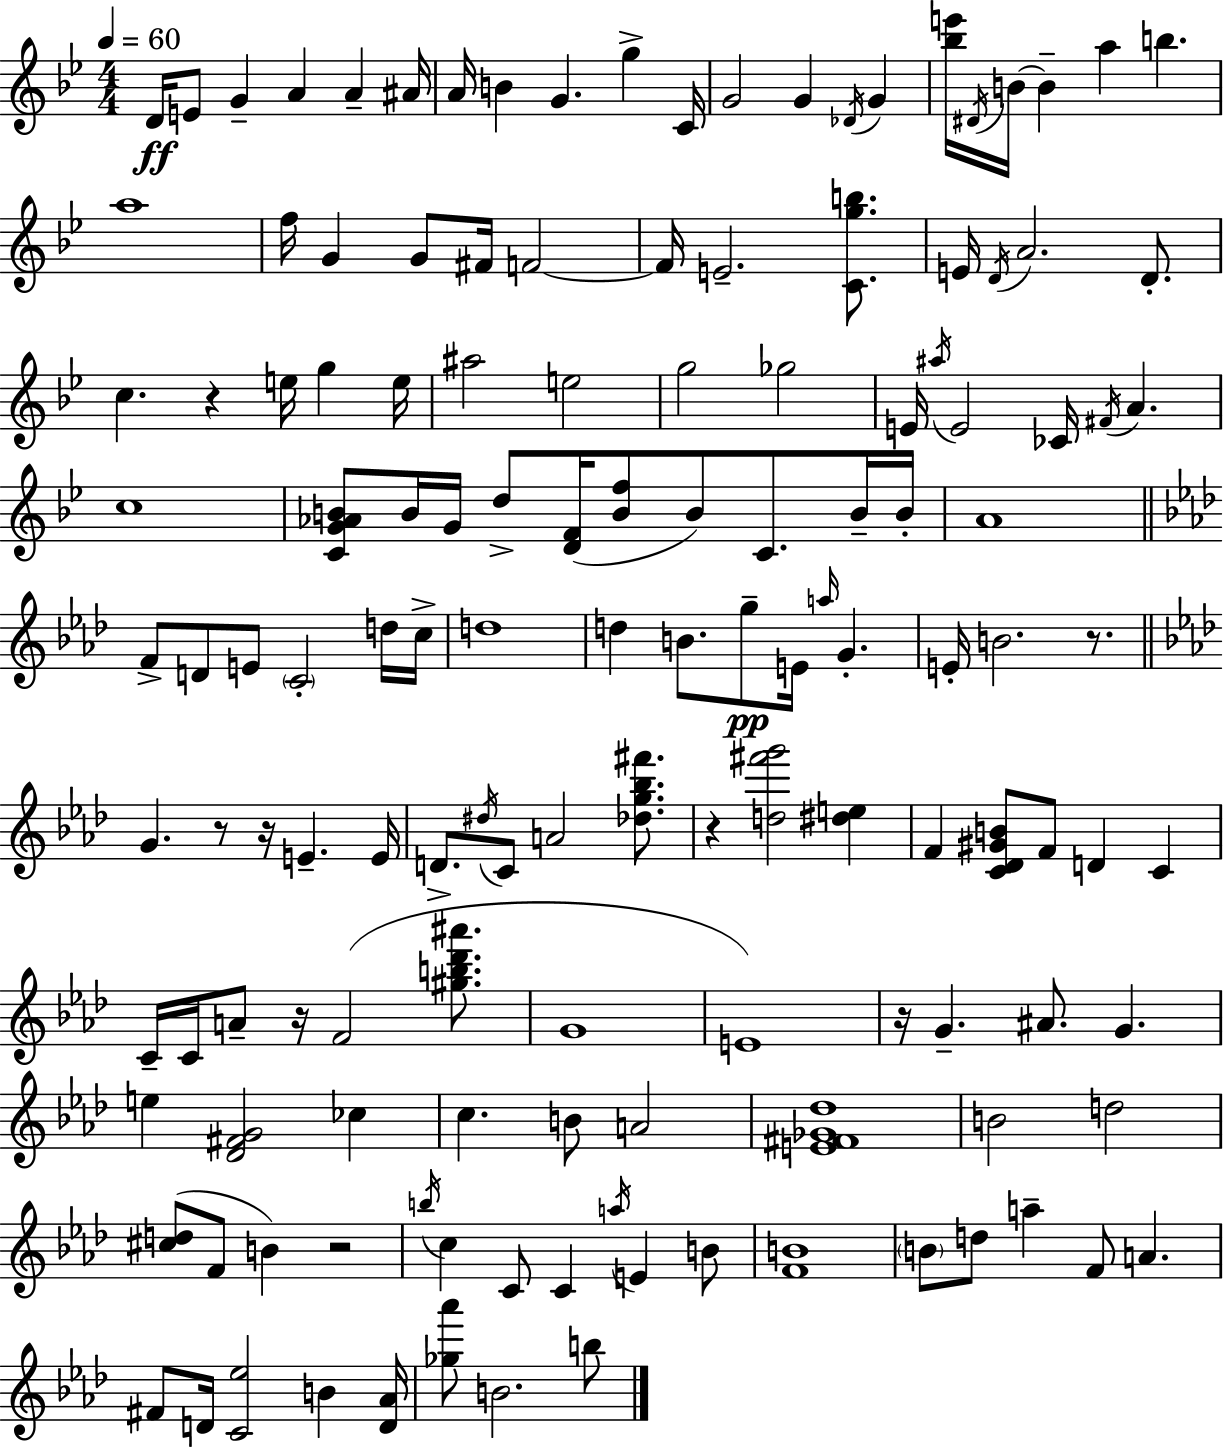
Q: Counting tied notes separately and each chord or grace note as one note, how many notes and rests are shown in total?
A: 141